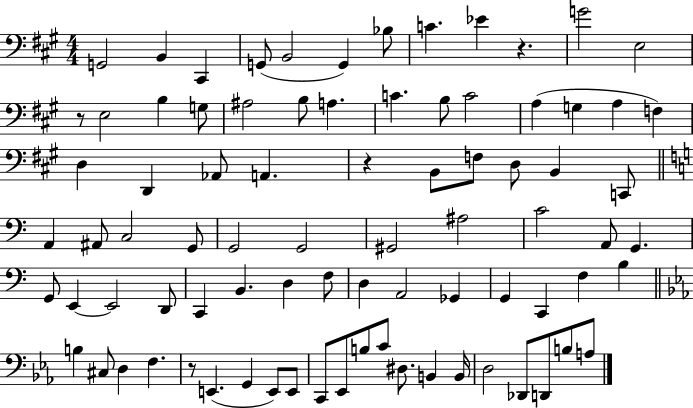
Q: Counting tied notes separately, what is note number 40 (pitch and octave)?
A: G#2